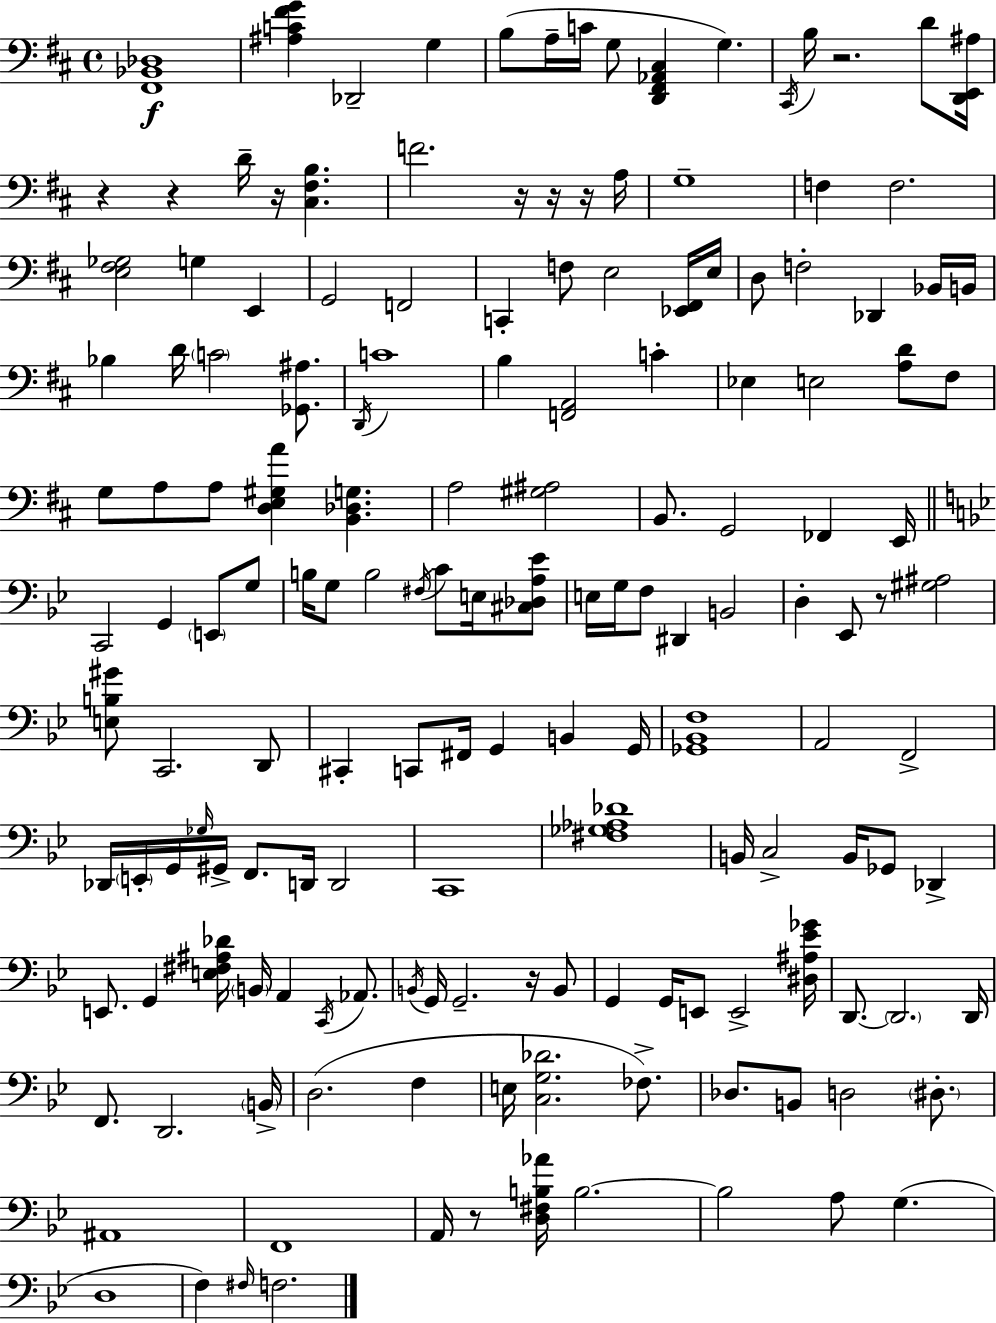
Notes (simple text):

[F#2,Bb2,Db3]/w [A#3,C4,F#4,G4]/q Db2/h G3/q B3/e A3/s C4/s G3/e [D2,F#2,Ab2,C#3]/q G3/q. {C#2/s} B3/s R/h. D4/e [D2,E2,A#3]/s R/q R/q D4/s R/s [C#3,F#3,B3]/q. F4/h. R/s R/s R/s A3/s G3/w F3/q F3/h. [E3,F#3,Gb3]/h G3/q E2/q G2/h F2/h C2/q F3/e E3/h [Eb2,F#2]/s E3/s D3/e F3/h Db2/q Bb2/s B2/s Bb3/q D4/s C4/h [Gb2,A#3]/e. {D2/s} C4/w B3/q [F2,A2]/h C4/q Eb3/q E3/h [A3,D4]/e F#3/e G3/e A3/e A3/e [D3,E3,G#3,A4]/q [B2,Db3,G3]/q. A3/h [G#3,A#3]/h B2/e. G2/h Fb2/q E2/s C2/h G2/q E2/e G3/e B3/s G3/e B3/h {F#3/s} C4/e E3/s [C#3,Db3,A3,Eb4]/e E3/s G3/s F3/e D#2/q B2/h D3/q Eb2/e R/e [G#3,A#3]/h [E3,B3,G#4]/e C2/h. D2/e C#2/q C2/e F#2/s G2/q B2/q G2/s [Gb2,Bb2,F3]/w A2/h F2/h Db2/s E2/s G2/s {Gb3/s} G#2/s F2/e. D2/s D2/h C2/w [F#3,Gb3,Ab3,Db4]/w B2/s C3/h B2/s Gb2/e Db2/q E2/e. G2/q [E3,F#3,A#3,Db4]/s B2/s A2/q {C2/s} Ab2/e. {B2/s} G2/s G2/h. R/s B2/e G2/q G2/s E2/e E2/h [D#3,A#3,Eb4,Gb4]/s D2/e. D2/h. D2/s F2/e. D2/h. B2/s D3/h. F3/q E3/s [C3,G3,Db4]/h. Fb3/e. Db3/e. B2/e D3/h D#3/e. A#2/w F2/w A2/s R/e [D3,F#3,B3,Ab4]/s B3/h. B3/h A3/e G3/q. D3/w F3/q {F#3/s} F3/h.